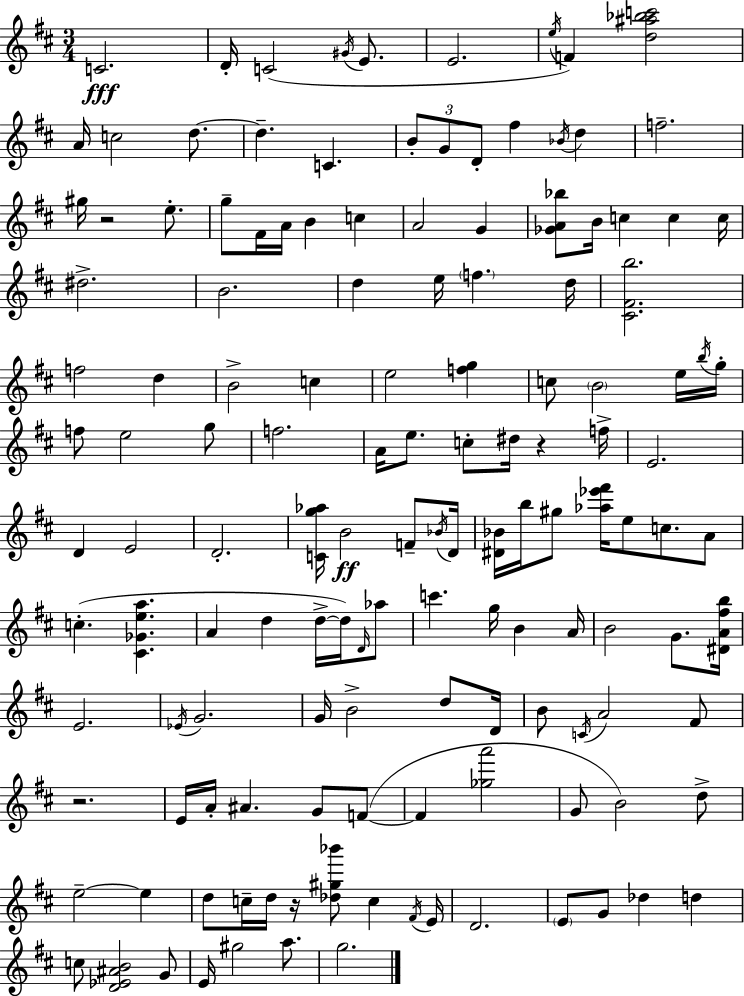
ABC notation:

X:1
T:
M:3/4
L:1/8
K:D
!fff!=C6 | .D/2 (=C4 {/^G/2} E3/2 | E6 | {/e/2} =F2) [d^a_b=c']4 |
A/2 =c4 d3/2- | !tenuto!d3 =C3 | (3.B G .D f2 {/_B/2} d2 | !tenuto!=f6 |
^g/2 z4 .e3/2 | !tenuto!g F/2 A/2 B2 =c2 | A4 G2 | [_GA_b] =B/2 =c2 =c2 =c/2 |
!accent!^d6 | B6 | d2 e/2 =f3 d/2 | [CFb]6 |
=f4 d2 | !accent!B4 =c2 | e4 [=fg]2 | =c B4 e/2 {/b/2} .g/2 |
=f e4 g | =f6 | A/2 e3/2 .=c ^d/2 z2 !accent!=f/2 | E6 |
D2 E4 | .D6 | [=Cg_a]/2 !ff!B4 !tenuto!=F {/_B/2} D/2 | [^D_B]/2 =b/2 ^g [_a_e'f']/2 =e =c3/2 =A |
(.=c3 [^C_Gea]3 | A2 d2 !accent!d/2- d/2) {D/2} _a | =c'3 g/2 B2 A/2 | B4 G3/2 [^DAfb]/2 |
E6 | {/_E/2} G6 | G/2 !accent!B4 d D/2 | B {/=C/2} A4 F |
z6 | E/2 .A/2 ^A3 G (=F- | =F2 [_ga']4 | G B4) !accent!d |
!tenuto!e4- e2 | d !tenuto!=c/2 d/2 z/2 [_d^g_b'] =c2 {/F/2} E/2 | D6 | E G _d2 =d2 |
=c [D_E^AB]4 G | E/2 ^g4 a3/2 | g6 |]